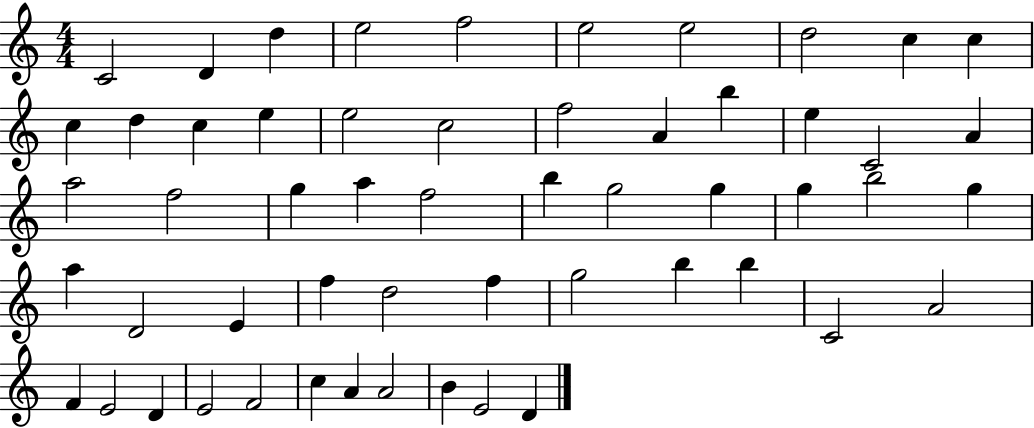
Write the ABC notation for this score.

X:1
T:
M:4/4
L:1/8
K:C
C4 D2 d2 | e4 f4 | e4 e4 | d4 c2 c2 |
c2 d2 c2 e2 | e4 c4 | f4 A2 b2 | e2 C4 A2 |
a4 f4 | g2 a2 f4 | b2 g4 g2 | g2 b4 g2 |
a2 D4 E2 | f2 d4 f2 | g4 b2 b2 | C4 A4 |
F2 E4 D2 | E4 F4 | c2 A2 A4 | B2 E4 D2 |]